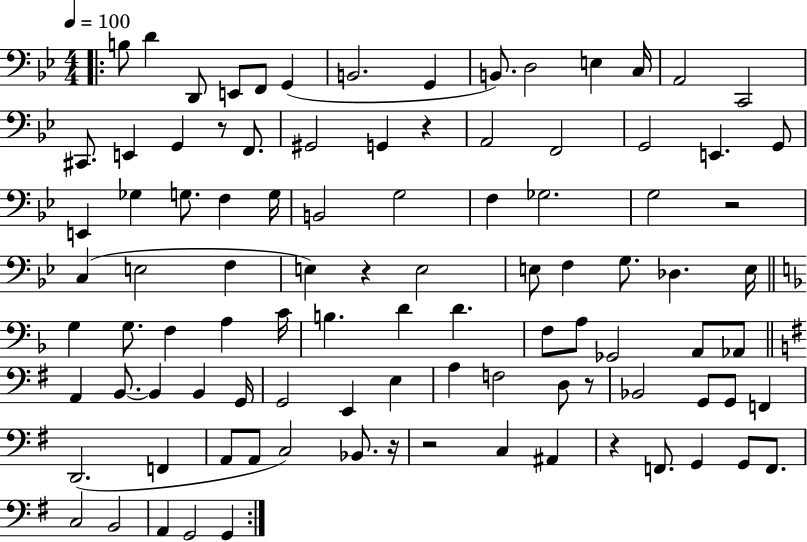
B3/e D4/q D2/e E2/e F2/e G2/q B2/h. G2/q B2/e. D3/h E3/q C3/s A2/h C2/h C#2/e. E2/q G2/q R/e F2/e. G#2/h G2/q R/q A2/h F2/h G2/h E2/q. G2/e E2/q Gb3/q G3/e. F3/q G3/s B2/h G3/h F3/q Gb3/h. G3/h R/h C3/q E3/h F3/q E3/q R/q E3/h E3/e F3/q G3/e. Db3/q. E3/s G3/q G3/e. F3/q A3/q C4/s B3/q. D4/q D4/q. F3/e A3/e Gb2/h A2/e Ab2/e A2/q B2/e. B2/q B2/q G2/s G2/h E2/q E3/q A3/q F3/h D3/e R/e Bb2/h G2/e G2/e F2/q D2/h. F2/q A2/e A2/e C3/h Bb2/e. R/s R/h C3/q A#2/q R/q F2/e. G2/q G2/e F2/e. C3/h B2/h A2/q G2/h G2/q